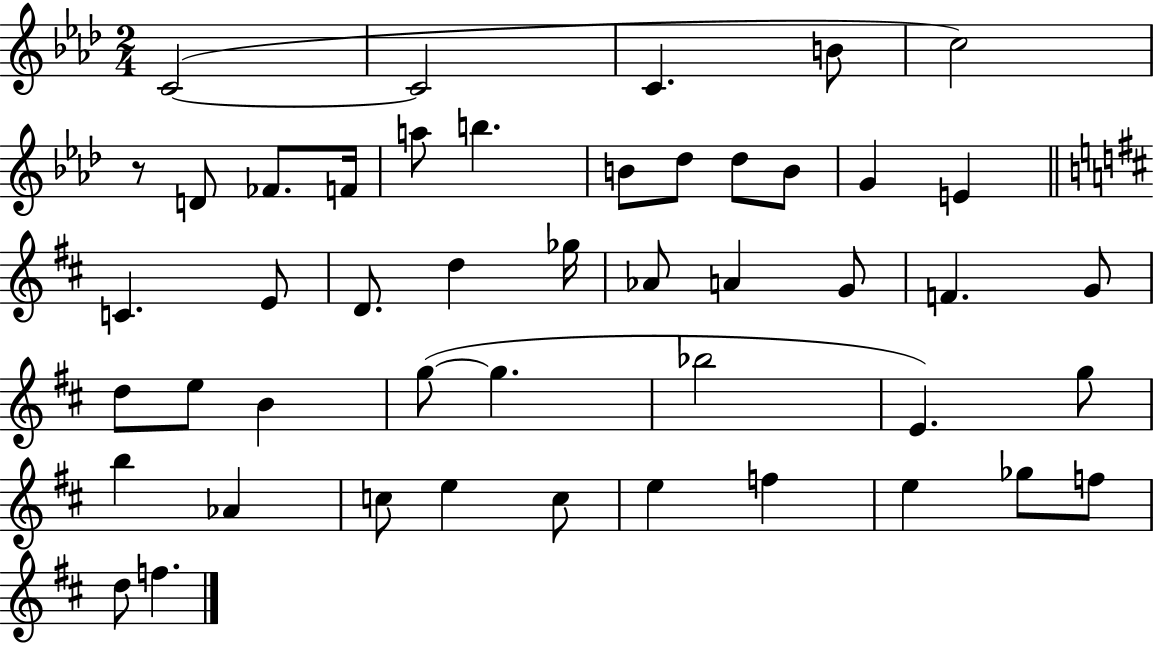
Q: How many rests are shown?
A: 1